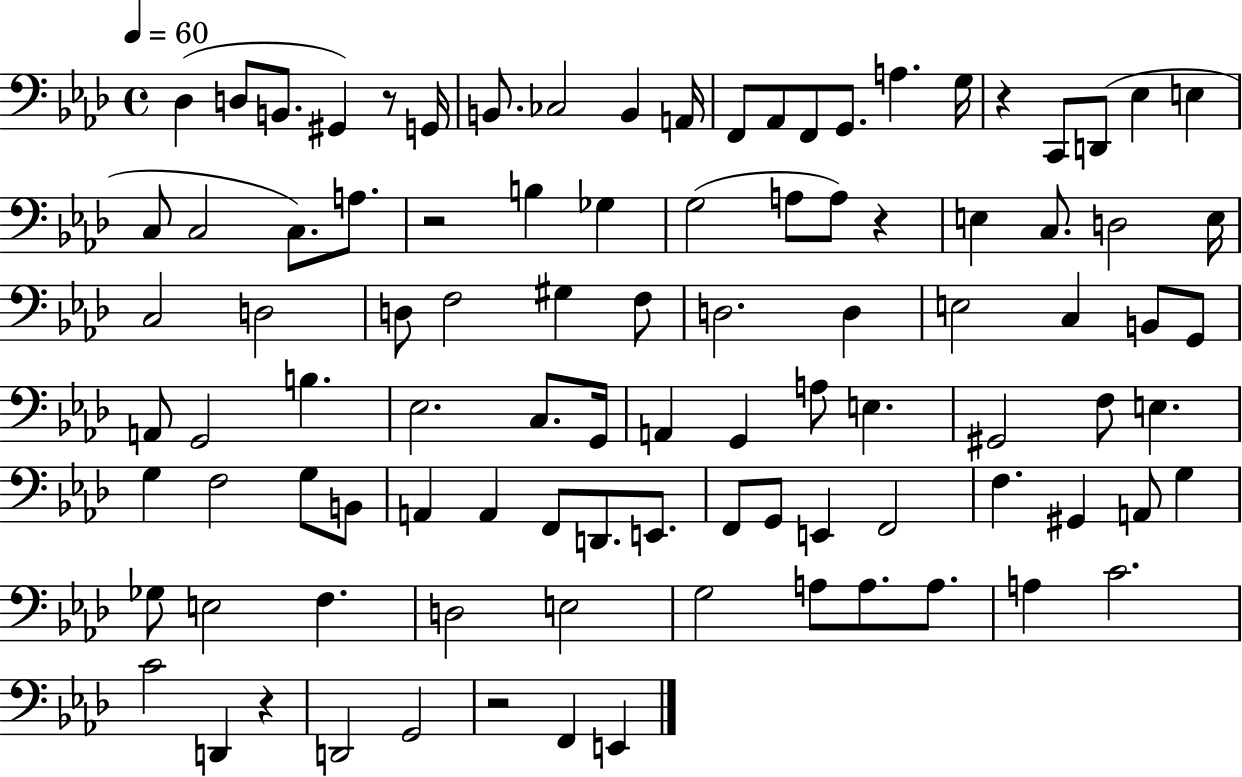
{
  \clef bass
  \time 4/4
  \defaultTimeSignature
  \key aes \major
  \tempo 4 = 60
  des4( d8 b,8. gis,4) r8 g,16 | b,8. ces2 b,4 a,16 | f,8 aes,8 f,8 g,8. a4. g16 | r4 c,8 d,8( ees4 e4 | \break c8 c2 c8.) a8. | r2 b4 ges4 | g2( a8 a8) r4 | e4 c8. d2 e16 | \break c2 d2 | d8 f2 gis4 f8 | d2. d4 | e2 c4 b,8 g,8 | \break a,8 g,2 b4. | ees2. c8. g,16 | a,4 g,4 a8 e4. | gis,2 f8 e4. | \break g4 f2 g8 b,8 | a,4 a,4 f,8 d,8. e,8. | f,8 g,8 e,4 f,2 | f4. gis,4 a,8 g4 | \break ges8 e2 f4. | d2 e2 | g2 a8 a8. a8. | a4 c'2. | \break c'2 d,4 r4 | d,2 g,2 | r2 f,4 e,4 | \bar "|."
}